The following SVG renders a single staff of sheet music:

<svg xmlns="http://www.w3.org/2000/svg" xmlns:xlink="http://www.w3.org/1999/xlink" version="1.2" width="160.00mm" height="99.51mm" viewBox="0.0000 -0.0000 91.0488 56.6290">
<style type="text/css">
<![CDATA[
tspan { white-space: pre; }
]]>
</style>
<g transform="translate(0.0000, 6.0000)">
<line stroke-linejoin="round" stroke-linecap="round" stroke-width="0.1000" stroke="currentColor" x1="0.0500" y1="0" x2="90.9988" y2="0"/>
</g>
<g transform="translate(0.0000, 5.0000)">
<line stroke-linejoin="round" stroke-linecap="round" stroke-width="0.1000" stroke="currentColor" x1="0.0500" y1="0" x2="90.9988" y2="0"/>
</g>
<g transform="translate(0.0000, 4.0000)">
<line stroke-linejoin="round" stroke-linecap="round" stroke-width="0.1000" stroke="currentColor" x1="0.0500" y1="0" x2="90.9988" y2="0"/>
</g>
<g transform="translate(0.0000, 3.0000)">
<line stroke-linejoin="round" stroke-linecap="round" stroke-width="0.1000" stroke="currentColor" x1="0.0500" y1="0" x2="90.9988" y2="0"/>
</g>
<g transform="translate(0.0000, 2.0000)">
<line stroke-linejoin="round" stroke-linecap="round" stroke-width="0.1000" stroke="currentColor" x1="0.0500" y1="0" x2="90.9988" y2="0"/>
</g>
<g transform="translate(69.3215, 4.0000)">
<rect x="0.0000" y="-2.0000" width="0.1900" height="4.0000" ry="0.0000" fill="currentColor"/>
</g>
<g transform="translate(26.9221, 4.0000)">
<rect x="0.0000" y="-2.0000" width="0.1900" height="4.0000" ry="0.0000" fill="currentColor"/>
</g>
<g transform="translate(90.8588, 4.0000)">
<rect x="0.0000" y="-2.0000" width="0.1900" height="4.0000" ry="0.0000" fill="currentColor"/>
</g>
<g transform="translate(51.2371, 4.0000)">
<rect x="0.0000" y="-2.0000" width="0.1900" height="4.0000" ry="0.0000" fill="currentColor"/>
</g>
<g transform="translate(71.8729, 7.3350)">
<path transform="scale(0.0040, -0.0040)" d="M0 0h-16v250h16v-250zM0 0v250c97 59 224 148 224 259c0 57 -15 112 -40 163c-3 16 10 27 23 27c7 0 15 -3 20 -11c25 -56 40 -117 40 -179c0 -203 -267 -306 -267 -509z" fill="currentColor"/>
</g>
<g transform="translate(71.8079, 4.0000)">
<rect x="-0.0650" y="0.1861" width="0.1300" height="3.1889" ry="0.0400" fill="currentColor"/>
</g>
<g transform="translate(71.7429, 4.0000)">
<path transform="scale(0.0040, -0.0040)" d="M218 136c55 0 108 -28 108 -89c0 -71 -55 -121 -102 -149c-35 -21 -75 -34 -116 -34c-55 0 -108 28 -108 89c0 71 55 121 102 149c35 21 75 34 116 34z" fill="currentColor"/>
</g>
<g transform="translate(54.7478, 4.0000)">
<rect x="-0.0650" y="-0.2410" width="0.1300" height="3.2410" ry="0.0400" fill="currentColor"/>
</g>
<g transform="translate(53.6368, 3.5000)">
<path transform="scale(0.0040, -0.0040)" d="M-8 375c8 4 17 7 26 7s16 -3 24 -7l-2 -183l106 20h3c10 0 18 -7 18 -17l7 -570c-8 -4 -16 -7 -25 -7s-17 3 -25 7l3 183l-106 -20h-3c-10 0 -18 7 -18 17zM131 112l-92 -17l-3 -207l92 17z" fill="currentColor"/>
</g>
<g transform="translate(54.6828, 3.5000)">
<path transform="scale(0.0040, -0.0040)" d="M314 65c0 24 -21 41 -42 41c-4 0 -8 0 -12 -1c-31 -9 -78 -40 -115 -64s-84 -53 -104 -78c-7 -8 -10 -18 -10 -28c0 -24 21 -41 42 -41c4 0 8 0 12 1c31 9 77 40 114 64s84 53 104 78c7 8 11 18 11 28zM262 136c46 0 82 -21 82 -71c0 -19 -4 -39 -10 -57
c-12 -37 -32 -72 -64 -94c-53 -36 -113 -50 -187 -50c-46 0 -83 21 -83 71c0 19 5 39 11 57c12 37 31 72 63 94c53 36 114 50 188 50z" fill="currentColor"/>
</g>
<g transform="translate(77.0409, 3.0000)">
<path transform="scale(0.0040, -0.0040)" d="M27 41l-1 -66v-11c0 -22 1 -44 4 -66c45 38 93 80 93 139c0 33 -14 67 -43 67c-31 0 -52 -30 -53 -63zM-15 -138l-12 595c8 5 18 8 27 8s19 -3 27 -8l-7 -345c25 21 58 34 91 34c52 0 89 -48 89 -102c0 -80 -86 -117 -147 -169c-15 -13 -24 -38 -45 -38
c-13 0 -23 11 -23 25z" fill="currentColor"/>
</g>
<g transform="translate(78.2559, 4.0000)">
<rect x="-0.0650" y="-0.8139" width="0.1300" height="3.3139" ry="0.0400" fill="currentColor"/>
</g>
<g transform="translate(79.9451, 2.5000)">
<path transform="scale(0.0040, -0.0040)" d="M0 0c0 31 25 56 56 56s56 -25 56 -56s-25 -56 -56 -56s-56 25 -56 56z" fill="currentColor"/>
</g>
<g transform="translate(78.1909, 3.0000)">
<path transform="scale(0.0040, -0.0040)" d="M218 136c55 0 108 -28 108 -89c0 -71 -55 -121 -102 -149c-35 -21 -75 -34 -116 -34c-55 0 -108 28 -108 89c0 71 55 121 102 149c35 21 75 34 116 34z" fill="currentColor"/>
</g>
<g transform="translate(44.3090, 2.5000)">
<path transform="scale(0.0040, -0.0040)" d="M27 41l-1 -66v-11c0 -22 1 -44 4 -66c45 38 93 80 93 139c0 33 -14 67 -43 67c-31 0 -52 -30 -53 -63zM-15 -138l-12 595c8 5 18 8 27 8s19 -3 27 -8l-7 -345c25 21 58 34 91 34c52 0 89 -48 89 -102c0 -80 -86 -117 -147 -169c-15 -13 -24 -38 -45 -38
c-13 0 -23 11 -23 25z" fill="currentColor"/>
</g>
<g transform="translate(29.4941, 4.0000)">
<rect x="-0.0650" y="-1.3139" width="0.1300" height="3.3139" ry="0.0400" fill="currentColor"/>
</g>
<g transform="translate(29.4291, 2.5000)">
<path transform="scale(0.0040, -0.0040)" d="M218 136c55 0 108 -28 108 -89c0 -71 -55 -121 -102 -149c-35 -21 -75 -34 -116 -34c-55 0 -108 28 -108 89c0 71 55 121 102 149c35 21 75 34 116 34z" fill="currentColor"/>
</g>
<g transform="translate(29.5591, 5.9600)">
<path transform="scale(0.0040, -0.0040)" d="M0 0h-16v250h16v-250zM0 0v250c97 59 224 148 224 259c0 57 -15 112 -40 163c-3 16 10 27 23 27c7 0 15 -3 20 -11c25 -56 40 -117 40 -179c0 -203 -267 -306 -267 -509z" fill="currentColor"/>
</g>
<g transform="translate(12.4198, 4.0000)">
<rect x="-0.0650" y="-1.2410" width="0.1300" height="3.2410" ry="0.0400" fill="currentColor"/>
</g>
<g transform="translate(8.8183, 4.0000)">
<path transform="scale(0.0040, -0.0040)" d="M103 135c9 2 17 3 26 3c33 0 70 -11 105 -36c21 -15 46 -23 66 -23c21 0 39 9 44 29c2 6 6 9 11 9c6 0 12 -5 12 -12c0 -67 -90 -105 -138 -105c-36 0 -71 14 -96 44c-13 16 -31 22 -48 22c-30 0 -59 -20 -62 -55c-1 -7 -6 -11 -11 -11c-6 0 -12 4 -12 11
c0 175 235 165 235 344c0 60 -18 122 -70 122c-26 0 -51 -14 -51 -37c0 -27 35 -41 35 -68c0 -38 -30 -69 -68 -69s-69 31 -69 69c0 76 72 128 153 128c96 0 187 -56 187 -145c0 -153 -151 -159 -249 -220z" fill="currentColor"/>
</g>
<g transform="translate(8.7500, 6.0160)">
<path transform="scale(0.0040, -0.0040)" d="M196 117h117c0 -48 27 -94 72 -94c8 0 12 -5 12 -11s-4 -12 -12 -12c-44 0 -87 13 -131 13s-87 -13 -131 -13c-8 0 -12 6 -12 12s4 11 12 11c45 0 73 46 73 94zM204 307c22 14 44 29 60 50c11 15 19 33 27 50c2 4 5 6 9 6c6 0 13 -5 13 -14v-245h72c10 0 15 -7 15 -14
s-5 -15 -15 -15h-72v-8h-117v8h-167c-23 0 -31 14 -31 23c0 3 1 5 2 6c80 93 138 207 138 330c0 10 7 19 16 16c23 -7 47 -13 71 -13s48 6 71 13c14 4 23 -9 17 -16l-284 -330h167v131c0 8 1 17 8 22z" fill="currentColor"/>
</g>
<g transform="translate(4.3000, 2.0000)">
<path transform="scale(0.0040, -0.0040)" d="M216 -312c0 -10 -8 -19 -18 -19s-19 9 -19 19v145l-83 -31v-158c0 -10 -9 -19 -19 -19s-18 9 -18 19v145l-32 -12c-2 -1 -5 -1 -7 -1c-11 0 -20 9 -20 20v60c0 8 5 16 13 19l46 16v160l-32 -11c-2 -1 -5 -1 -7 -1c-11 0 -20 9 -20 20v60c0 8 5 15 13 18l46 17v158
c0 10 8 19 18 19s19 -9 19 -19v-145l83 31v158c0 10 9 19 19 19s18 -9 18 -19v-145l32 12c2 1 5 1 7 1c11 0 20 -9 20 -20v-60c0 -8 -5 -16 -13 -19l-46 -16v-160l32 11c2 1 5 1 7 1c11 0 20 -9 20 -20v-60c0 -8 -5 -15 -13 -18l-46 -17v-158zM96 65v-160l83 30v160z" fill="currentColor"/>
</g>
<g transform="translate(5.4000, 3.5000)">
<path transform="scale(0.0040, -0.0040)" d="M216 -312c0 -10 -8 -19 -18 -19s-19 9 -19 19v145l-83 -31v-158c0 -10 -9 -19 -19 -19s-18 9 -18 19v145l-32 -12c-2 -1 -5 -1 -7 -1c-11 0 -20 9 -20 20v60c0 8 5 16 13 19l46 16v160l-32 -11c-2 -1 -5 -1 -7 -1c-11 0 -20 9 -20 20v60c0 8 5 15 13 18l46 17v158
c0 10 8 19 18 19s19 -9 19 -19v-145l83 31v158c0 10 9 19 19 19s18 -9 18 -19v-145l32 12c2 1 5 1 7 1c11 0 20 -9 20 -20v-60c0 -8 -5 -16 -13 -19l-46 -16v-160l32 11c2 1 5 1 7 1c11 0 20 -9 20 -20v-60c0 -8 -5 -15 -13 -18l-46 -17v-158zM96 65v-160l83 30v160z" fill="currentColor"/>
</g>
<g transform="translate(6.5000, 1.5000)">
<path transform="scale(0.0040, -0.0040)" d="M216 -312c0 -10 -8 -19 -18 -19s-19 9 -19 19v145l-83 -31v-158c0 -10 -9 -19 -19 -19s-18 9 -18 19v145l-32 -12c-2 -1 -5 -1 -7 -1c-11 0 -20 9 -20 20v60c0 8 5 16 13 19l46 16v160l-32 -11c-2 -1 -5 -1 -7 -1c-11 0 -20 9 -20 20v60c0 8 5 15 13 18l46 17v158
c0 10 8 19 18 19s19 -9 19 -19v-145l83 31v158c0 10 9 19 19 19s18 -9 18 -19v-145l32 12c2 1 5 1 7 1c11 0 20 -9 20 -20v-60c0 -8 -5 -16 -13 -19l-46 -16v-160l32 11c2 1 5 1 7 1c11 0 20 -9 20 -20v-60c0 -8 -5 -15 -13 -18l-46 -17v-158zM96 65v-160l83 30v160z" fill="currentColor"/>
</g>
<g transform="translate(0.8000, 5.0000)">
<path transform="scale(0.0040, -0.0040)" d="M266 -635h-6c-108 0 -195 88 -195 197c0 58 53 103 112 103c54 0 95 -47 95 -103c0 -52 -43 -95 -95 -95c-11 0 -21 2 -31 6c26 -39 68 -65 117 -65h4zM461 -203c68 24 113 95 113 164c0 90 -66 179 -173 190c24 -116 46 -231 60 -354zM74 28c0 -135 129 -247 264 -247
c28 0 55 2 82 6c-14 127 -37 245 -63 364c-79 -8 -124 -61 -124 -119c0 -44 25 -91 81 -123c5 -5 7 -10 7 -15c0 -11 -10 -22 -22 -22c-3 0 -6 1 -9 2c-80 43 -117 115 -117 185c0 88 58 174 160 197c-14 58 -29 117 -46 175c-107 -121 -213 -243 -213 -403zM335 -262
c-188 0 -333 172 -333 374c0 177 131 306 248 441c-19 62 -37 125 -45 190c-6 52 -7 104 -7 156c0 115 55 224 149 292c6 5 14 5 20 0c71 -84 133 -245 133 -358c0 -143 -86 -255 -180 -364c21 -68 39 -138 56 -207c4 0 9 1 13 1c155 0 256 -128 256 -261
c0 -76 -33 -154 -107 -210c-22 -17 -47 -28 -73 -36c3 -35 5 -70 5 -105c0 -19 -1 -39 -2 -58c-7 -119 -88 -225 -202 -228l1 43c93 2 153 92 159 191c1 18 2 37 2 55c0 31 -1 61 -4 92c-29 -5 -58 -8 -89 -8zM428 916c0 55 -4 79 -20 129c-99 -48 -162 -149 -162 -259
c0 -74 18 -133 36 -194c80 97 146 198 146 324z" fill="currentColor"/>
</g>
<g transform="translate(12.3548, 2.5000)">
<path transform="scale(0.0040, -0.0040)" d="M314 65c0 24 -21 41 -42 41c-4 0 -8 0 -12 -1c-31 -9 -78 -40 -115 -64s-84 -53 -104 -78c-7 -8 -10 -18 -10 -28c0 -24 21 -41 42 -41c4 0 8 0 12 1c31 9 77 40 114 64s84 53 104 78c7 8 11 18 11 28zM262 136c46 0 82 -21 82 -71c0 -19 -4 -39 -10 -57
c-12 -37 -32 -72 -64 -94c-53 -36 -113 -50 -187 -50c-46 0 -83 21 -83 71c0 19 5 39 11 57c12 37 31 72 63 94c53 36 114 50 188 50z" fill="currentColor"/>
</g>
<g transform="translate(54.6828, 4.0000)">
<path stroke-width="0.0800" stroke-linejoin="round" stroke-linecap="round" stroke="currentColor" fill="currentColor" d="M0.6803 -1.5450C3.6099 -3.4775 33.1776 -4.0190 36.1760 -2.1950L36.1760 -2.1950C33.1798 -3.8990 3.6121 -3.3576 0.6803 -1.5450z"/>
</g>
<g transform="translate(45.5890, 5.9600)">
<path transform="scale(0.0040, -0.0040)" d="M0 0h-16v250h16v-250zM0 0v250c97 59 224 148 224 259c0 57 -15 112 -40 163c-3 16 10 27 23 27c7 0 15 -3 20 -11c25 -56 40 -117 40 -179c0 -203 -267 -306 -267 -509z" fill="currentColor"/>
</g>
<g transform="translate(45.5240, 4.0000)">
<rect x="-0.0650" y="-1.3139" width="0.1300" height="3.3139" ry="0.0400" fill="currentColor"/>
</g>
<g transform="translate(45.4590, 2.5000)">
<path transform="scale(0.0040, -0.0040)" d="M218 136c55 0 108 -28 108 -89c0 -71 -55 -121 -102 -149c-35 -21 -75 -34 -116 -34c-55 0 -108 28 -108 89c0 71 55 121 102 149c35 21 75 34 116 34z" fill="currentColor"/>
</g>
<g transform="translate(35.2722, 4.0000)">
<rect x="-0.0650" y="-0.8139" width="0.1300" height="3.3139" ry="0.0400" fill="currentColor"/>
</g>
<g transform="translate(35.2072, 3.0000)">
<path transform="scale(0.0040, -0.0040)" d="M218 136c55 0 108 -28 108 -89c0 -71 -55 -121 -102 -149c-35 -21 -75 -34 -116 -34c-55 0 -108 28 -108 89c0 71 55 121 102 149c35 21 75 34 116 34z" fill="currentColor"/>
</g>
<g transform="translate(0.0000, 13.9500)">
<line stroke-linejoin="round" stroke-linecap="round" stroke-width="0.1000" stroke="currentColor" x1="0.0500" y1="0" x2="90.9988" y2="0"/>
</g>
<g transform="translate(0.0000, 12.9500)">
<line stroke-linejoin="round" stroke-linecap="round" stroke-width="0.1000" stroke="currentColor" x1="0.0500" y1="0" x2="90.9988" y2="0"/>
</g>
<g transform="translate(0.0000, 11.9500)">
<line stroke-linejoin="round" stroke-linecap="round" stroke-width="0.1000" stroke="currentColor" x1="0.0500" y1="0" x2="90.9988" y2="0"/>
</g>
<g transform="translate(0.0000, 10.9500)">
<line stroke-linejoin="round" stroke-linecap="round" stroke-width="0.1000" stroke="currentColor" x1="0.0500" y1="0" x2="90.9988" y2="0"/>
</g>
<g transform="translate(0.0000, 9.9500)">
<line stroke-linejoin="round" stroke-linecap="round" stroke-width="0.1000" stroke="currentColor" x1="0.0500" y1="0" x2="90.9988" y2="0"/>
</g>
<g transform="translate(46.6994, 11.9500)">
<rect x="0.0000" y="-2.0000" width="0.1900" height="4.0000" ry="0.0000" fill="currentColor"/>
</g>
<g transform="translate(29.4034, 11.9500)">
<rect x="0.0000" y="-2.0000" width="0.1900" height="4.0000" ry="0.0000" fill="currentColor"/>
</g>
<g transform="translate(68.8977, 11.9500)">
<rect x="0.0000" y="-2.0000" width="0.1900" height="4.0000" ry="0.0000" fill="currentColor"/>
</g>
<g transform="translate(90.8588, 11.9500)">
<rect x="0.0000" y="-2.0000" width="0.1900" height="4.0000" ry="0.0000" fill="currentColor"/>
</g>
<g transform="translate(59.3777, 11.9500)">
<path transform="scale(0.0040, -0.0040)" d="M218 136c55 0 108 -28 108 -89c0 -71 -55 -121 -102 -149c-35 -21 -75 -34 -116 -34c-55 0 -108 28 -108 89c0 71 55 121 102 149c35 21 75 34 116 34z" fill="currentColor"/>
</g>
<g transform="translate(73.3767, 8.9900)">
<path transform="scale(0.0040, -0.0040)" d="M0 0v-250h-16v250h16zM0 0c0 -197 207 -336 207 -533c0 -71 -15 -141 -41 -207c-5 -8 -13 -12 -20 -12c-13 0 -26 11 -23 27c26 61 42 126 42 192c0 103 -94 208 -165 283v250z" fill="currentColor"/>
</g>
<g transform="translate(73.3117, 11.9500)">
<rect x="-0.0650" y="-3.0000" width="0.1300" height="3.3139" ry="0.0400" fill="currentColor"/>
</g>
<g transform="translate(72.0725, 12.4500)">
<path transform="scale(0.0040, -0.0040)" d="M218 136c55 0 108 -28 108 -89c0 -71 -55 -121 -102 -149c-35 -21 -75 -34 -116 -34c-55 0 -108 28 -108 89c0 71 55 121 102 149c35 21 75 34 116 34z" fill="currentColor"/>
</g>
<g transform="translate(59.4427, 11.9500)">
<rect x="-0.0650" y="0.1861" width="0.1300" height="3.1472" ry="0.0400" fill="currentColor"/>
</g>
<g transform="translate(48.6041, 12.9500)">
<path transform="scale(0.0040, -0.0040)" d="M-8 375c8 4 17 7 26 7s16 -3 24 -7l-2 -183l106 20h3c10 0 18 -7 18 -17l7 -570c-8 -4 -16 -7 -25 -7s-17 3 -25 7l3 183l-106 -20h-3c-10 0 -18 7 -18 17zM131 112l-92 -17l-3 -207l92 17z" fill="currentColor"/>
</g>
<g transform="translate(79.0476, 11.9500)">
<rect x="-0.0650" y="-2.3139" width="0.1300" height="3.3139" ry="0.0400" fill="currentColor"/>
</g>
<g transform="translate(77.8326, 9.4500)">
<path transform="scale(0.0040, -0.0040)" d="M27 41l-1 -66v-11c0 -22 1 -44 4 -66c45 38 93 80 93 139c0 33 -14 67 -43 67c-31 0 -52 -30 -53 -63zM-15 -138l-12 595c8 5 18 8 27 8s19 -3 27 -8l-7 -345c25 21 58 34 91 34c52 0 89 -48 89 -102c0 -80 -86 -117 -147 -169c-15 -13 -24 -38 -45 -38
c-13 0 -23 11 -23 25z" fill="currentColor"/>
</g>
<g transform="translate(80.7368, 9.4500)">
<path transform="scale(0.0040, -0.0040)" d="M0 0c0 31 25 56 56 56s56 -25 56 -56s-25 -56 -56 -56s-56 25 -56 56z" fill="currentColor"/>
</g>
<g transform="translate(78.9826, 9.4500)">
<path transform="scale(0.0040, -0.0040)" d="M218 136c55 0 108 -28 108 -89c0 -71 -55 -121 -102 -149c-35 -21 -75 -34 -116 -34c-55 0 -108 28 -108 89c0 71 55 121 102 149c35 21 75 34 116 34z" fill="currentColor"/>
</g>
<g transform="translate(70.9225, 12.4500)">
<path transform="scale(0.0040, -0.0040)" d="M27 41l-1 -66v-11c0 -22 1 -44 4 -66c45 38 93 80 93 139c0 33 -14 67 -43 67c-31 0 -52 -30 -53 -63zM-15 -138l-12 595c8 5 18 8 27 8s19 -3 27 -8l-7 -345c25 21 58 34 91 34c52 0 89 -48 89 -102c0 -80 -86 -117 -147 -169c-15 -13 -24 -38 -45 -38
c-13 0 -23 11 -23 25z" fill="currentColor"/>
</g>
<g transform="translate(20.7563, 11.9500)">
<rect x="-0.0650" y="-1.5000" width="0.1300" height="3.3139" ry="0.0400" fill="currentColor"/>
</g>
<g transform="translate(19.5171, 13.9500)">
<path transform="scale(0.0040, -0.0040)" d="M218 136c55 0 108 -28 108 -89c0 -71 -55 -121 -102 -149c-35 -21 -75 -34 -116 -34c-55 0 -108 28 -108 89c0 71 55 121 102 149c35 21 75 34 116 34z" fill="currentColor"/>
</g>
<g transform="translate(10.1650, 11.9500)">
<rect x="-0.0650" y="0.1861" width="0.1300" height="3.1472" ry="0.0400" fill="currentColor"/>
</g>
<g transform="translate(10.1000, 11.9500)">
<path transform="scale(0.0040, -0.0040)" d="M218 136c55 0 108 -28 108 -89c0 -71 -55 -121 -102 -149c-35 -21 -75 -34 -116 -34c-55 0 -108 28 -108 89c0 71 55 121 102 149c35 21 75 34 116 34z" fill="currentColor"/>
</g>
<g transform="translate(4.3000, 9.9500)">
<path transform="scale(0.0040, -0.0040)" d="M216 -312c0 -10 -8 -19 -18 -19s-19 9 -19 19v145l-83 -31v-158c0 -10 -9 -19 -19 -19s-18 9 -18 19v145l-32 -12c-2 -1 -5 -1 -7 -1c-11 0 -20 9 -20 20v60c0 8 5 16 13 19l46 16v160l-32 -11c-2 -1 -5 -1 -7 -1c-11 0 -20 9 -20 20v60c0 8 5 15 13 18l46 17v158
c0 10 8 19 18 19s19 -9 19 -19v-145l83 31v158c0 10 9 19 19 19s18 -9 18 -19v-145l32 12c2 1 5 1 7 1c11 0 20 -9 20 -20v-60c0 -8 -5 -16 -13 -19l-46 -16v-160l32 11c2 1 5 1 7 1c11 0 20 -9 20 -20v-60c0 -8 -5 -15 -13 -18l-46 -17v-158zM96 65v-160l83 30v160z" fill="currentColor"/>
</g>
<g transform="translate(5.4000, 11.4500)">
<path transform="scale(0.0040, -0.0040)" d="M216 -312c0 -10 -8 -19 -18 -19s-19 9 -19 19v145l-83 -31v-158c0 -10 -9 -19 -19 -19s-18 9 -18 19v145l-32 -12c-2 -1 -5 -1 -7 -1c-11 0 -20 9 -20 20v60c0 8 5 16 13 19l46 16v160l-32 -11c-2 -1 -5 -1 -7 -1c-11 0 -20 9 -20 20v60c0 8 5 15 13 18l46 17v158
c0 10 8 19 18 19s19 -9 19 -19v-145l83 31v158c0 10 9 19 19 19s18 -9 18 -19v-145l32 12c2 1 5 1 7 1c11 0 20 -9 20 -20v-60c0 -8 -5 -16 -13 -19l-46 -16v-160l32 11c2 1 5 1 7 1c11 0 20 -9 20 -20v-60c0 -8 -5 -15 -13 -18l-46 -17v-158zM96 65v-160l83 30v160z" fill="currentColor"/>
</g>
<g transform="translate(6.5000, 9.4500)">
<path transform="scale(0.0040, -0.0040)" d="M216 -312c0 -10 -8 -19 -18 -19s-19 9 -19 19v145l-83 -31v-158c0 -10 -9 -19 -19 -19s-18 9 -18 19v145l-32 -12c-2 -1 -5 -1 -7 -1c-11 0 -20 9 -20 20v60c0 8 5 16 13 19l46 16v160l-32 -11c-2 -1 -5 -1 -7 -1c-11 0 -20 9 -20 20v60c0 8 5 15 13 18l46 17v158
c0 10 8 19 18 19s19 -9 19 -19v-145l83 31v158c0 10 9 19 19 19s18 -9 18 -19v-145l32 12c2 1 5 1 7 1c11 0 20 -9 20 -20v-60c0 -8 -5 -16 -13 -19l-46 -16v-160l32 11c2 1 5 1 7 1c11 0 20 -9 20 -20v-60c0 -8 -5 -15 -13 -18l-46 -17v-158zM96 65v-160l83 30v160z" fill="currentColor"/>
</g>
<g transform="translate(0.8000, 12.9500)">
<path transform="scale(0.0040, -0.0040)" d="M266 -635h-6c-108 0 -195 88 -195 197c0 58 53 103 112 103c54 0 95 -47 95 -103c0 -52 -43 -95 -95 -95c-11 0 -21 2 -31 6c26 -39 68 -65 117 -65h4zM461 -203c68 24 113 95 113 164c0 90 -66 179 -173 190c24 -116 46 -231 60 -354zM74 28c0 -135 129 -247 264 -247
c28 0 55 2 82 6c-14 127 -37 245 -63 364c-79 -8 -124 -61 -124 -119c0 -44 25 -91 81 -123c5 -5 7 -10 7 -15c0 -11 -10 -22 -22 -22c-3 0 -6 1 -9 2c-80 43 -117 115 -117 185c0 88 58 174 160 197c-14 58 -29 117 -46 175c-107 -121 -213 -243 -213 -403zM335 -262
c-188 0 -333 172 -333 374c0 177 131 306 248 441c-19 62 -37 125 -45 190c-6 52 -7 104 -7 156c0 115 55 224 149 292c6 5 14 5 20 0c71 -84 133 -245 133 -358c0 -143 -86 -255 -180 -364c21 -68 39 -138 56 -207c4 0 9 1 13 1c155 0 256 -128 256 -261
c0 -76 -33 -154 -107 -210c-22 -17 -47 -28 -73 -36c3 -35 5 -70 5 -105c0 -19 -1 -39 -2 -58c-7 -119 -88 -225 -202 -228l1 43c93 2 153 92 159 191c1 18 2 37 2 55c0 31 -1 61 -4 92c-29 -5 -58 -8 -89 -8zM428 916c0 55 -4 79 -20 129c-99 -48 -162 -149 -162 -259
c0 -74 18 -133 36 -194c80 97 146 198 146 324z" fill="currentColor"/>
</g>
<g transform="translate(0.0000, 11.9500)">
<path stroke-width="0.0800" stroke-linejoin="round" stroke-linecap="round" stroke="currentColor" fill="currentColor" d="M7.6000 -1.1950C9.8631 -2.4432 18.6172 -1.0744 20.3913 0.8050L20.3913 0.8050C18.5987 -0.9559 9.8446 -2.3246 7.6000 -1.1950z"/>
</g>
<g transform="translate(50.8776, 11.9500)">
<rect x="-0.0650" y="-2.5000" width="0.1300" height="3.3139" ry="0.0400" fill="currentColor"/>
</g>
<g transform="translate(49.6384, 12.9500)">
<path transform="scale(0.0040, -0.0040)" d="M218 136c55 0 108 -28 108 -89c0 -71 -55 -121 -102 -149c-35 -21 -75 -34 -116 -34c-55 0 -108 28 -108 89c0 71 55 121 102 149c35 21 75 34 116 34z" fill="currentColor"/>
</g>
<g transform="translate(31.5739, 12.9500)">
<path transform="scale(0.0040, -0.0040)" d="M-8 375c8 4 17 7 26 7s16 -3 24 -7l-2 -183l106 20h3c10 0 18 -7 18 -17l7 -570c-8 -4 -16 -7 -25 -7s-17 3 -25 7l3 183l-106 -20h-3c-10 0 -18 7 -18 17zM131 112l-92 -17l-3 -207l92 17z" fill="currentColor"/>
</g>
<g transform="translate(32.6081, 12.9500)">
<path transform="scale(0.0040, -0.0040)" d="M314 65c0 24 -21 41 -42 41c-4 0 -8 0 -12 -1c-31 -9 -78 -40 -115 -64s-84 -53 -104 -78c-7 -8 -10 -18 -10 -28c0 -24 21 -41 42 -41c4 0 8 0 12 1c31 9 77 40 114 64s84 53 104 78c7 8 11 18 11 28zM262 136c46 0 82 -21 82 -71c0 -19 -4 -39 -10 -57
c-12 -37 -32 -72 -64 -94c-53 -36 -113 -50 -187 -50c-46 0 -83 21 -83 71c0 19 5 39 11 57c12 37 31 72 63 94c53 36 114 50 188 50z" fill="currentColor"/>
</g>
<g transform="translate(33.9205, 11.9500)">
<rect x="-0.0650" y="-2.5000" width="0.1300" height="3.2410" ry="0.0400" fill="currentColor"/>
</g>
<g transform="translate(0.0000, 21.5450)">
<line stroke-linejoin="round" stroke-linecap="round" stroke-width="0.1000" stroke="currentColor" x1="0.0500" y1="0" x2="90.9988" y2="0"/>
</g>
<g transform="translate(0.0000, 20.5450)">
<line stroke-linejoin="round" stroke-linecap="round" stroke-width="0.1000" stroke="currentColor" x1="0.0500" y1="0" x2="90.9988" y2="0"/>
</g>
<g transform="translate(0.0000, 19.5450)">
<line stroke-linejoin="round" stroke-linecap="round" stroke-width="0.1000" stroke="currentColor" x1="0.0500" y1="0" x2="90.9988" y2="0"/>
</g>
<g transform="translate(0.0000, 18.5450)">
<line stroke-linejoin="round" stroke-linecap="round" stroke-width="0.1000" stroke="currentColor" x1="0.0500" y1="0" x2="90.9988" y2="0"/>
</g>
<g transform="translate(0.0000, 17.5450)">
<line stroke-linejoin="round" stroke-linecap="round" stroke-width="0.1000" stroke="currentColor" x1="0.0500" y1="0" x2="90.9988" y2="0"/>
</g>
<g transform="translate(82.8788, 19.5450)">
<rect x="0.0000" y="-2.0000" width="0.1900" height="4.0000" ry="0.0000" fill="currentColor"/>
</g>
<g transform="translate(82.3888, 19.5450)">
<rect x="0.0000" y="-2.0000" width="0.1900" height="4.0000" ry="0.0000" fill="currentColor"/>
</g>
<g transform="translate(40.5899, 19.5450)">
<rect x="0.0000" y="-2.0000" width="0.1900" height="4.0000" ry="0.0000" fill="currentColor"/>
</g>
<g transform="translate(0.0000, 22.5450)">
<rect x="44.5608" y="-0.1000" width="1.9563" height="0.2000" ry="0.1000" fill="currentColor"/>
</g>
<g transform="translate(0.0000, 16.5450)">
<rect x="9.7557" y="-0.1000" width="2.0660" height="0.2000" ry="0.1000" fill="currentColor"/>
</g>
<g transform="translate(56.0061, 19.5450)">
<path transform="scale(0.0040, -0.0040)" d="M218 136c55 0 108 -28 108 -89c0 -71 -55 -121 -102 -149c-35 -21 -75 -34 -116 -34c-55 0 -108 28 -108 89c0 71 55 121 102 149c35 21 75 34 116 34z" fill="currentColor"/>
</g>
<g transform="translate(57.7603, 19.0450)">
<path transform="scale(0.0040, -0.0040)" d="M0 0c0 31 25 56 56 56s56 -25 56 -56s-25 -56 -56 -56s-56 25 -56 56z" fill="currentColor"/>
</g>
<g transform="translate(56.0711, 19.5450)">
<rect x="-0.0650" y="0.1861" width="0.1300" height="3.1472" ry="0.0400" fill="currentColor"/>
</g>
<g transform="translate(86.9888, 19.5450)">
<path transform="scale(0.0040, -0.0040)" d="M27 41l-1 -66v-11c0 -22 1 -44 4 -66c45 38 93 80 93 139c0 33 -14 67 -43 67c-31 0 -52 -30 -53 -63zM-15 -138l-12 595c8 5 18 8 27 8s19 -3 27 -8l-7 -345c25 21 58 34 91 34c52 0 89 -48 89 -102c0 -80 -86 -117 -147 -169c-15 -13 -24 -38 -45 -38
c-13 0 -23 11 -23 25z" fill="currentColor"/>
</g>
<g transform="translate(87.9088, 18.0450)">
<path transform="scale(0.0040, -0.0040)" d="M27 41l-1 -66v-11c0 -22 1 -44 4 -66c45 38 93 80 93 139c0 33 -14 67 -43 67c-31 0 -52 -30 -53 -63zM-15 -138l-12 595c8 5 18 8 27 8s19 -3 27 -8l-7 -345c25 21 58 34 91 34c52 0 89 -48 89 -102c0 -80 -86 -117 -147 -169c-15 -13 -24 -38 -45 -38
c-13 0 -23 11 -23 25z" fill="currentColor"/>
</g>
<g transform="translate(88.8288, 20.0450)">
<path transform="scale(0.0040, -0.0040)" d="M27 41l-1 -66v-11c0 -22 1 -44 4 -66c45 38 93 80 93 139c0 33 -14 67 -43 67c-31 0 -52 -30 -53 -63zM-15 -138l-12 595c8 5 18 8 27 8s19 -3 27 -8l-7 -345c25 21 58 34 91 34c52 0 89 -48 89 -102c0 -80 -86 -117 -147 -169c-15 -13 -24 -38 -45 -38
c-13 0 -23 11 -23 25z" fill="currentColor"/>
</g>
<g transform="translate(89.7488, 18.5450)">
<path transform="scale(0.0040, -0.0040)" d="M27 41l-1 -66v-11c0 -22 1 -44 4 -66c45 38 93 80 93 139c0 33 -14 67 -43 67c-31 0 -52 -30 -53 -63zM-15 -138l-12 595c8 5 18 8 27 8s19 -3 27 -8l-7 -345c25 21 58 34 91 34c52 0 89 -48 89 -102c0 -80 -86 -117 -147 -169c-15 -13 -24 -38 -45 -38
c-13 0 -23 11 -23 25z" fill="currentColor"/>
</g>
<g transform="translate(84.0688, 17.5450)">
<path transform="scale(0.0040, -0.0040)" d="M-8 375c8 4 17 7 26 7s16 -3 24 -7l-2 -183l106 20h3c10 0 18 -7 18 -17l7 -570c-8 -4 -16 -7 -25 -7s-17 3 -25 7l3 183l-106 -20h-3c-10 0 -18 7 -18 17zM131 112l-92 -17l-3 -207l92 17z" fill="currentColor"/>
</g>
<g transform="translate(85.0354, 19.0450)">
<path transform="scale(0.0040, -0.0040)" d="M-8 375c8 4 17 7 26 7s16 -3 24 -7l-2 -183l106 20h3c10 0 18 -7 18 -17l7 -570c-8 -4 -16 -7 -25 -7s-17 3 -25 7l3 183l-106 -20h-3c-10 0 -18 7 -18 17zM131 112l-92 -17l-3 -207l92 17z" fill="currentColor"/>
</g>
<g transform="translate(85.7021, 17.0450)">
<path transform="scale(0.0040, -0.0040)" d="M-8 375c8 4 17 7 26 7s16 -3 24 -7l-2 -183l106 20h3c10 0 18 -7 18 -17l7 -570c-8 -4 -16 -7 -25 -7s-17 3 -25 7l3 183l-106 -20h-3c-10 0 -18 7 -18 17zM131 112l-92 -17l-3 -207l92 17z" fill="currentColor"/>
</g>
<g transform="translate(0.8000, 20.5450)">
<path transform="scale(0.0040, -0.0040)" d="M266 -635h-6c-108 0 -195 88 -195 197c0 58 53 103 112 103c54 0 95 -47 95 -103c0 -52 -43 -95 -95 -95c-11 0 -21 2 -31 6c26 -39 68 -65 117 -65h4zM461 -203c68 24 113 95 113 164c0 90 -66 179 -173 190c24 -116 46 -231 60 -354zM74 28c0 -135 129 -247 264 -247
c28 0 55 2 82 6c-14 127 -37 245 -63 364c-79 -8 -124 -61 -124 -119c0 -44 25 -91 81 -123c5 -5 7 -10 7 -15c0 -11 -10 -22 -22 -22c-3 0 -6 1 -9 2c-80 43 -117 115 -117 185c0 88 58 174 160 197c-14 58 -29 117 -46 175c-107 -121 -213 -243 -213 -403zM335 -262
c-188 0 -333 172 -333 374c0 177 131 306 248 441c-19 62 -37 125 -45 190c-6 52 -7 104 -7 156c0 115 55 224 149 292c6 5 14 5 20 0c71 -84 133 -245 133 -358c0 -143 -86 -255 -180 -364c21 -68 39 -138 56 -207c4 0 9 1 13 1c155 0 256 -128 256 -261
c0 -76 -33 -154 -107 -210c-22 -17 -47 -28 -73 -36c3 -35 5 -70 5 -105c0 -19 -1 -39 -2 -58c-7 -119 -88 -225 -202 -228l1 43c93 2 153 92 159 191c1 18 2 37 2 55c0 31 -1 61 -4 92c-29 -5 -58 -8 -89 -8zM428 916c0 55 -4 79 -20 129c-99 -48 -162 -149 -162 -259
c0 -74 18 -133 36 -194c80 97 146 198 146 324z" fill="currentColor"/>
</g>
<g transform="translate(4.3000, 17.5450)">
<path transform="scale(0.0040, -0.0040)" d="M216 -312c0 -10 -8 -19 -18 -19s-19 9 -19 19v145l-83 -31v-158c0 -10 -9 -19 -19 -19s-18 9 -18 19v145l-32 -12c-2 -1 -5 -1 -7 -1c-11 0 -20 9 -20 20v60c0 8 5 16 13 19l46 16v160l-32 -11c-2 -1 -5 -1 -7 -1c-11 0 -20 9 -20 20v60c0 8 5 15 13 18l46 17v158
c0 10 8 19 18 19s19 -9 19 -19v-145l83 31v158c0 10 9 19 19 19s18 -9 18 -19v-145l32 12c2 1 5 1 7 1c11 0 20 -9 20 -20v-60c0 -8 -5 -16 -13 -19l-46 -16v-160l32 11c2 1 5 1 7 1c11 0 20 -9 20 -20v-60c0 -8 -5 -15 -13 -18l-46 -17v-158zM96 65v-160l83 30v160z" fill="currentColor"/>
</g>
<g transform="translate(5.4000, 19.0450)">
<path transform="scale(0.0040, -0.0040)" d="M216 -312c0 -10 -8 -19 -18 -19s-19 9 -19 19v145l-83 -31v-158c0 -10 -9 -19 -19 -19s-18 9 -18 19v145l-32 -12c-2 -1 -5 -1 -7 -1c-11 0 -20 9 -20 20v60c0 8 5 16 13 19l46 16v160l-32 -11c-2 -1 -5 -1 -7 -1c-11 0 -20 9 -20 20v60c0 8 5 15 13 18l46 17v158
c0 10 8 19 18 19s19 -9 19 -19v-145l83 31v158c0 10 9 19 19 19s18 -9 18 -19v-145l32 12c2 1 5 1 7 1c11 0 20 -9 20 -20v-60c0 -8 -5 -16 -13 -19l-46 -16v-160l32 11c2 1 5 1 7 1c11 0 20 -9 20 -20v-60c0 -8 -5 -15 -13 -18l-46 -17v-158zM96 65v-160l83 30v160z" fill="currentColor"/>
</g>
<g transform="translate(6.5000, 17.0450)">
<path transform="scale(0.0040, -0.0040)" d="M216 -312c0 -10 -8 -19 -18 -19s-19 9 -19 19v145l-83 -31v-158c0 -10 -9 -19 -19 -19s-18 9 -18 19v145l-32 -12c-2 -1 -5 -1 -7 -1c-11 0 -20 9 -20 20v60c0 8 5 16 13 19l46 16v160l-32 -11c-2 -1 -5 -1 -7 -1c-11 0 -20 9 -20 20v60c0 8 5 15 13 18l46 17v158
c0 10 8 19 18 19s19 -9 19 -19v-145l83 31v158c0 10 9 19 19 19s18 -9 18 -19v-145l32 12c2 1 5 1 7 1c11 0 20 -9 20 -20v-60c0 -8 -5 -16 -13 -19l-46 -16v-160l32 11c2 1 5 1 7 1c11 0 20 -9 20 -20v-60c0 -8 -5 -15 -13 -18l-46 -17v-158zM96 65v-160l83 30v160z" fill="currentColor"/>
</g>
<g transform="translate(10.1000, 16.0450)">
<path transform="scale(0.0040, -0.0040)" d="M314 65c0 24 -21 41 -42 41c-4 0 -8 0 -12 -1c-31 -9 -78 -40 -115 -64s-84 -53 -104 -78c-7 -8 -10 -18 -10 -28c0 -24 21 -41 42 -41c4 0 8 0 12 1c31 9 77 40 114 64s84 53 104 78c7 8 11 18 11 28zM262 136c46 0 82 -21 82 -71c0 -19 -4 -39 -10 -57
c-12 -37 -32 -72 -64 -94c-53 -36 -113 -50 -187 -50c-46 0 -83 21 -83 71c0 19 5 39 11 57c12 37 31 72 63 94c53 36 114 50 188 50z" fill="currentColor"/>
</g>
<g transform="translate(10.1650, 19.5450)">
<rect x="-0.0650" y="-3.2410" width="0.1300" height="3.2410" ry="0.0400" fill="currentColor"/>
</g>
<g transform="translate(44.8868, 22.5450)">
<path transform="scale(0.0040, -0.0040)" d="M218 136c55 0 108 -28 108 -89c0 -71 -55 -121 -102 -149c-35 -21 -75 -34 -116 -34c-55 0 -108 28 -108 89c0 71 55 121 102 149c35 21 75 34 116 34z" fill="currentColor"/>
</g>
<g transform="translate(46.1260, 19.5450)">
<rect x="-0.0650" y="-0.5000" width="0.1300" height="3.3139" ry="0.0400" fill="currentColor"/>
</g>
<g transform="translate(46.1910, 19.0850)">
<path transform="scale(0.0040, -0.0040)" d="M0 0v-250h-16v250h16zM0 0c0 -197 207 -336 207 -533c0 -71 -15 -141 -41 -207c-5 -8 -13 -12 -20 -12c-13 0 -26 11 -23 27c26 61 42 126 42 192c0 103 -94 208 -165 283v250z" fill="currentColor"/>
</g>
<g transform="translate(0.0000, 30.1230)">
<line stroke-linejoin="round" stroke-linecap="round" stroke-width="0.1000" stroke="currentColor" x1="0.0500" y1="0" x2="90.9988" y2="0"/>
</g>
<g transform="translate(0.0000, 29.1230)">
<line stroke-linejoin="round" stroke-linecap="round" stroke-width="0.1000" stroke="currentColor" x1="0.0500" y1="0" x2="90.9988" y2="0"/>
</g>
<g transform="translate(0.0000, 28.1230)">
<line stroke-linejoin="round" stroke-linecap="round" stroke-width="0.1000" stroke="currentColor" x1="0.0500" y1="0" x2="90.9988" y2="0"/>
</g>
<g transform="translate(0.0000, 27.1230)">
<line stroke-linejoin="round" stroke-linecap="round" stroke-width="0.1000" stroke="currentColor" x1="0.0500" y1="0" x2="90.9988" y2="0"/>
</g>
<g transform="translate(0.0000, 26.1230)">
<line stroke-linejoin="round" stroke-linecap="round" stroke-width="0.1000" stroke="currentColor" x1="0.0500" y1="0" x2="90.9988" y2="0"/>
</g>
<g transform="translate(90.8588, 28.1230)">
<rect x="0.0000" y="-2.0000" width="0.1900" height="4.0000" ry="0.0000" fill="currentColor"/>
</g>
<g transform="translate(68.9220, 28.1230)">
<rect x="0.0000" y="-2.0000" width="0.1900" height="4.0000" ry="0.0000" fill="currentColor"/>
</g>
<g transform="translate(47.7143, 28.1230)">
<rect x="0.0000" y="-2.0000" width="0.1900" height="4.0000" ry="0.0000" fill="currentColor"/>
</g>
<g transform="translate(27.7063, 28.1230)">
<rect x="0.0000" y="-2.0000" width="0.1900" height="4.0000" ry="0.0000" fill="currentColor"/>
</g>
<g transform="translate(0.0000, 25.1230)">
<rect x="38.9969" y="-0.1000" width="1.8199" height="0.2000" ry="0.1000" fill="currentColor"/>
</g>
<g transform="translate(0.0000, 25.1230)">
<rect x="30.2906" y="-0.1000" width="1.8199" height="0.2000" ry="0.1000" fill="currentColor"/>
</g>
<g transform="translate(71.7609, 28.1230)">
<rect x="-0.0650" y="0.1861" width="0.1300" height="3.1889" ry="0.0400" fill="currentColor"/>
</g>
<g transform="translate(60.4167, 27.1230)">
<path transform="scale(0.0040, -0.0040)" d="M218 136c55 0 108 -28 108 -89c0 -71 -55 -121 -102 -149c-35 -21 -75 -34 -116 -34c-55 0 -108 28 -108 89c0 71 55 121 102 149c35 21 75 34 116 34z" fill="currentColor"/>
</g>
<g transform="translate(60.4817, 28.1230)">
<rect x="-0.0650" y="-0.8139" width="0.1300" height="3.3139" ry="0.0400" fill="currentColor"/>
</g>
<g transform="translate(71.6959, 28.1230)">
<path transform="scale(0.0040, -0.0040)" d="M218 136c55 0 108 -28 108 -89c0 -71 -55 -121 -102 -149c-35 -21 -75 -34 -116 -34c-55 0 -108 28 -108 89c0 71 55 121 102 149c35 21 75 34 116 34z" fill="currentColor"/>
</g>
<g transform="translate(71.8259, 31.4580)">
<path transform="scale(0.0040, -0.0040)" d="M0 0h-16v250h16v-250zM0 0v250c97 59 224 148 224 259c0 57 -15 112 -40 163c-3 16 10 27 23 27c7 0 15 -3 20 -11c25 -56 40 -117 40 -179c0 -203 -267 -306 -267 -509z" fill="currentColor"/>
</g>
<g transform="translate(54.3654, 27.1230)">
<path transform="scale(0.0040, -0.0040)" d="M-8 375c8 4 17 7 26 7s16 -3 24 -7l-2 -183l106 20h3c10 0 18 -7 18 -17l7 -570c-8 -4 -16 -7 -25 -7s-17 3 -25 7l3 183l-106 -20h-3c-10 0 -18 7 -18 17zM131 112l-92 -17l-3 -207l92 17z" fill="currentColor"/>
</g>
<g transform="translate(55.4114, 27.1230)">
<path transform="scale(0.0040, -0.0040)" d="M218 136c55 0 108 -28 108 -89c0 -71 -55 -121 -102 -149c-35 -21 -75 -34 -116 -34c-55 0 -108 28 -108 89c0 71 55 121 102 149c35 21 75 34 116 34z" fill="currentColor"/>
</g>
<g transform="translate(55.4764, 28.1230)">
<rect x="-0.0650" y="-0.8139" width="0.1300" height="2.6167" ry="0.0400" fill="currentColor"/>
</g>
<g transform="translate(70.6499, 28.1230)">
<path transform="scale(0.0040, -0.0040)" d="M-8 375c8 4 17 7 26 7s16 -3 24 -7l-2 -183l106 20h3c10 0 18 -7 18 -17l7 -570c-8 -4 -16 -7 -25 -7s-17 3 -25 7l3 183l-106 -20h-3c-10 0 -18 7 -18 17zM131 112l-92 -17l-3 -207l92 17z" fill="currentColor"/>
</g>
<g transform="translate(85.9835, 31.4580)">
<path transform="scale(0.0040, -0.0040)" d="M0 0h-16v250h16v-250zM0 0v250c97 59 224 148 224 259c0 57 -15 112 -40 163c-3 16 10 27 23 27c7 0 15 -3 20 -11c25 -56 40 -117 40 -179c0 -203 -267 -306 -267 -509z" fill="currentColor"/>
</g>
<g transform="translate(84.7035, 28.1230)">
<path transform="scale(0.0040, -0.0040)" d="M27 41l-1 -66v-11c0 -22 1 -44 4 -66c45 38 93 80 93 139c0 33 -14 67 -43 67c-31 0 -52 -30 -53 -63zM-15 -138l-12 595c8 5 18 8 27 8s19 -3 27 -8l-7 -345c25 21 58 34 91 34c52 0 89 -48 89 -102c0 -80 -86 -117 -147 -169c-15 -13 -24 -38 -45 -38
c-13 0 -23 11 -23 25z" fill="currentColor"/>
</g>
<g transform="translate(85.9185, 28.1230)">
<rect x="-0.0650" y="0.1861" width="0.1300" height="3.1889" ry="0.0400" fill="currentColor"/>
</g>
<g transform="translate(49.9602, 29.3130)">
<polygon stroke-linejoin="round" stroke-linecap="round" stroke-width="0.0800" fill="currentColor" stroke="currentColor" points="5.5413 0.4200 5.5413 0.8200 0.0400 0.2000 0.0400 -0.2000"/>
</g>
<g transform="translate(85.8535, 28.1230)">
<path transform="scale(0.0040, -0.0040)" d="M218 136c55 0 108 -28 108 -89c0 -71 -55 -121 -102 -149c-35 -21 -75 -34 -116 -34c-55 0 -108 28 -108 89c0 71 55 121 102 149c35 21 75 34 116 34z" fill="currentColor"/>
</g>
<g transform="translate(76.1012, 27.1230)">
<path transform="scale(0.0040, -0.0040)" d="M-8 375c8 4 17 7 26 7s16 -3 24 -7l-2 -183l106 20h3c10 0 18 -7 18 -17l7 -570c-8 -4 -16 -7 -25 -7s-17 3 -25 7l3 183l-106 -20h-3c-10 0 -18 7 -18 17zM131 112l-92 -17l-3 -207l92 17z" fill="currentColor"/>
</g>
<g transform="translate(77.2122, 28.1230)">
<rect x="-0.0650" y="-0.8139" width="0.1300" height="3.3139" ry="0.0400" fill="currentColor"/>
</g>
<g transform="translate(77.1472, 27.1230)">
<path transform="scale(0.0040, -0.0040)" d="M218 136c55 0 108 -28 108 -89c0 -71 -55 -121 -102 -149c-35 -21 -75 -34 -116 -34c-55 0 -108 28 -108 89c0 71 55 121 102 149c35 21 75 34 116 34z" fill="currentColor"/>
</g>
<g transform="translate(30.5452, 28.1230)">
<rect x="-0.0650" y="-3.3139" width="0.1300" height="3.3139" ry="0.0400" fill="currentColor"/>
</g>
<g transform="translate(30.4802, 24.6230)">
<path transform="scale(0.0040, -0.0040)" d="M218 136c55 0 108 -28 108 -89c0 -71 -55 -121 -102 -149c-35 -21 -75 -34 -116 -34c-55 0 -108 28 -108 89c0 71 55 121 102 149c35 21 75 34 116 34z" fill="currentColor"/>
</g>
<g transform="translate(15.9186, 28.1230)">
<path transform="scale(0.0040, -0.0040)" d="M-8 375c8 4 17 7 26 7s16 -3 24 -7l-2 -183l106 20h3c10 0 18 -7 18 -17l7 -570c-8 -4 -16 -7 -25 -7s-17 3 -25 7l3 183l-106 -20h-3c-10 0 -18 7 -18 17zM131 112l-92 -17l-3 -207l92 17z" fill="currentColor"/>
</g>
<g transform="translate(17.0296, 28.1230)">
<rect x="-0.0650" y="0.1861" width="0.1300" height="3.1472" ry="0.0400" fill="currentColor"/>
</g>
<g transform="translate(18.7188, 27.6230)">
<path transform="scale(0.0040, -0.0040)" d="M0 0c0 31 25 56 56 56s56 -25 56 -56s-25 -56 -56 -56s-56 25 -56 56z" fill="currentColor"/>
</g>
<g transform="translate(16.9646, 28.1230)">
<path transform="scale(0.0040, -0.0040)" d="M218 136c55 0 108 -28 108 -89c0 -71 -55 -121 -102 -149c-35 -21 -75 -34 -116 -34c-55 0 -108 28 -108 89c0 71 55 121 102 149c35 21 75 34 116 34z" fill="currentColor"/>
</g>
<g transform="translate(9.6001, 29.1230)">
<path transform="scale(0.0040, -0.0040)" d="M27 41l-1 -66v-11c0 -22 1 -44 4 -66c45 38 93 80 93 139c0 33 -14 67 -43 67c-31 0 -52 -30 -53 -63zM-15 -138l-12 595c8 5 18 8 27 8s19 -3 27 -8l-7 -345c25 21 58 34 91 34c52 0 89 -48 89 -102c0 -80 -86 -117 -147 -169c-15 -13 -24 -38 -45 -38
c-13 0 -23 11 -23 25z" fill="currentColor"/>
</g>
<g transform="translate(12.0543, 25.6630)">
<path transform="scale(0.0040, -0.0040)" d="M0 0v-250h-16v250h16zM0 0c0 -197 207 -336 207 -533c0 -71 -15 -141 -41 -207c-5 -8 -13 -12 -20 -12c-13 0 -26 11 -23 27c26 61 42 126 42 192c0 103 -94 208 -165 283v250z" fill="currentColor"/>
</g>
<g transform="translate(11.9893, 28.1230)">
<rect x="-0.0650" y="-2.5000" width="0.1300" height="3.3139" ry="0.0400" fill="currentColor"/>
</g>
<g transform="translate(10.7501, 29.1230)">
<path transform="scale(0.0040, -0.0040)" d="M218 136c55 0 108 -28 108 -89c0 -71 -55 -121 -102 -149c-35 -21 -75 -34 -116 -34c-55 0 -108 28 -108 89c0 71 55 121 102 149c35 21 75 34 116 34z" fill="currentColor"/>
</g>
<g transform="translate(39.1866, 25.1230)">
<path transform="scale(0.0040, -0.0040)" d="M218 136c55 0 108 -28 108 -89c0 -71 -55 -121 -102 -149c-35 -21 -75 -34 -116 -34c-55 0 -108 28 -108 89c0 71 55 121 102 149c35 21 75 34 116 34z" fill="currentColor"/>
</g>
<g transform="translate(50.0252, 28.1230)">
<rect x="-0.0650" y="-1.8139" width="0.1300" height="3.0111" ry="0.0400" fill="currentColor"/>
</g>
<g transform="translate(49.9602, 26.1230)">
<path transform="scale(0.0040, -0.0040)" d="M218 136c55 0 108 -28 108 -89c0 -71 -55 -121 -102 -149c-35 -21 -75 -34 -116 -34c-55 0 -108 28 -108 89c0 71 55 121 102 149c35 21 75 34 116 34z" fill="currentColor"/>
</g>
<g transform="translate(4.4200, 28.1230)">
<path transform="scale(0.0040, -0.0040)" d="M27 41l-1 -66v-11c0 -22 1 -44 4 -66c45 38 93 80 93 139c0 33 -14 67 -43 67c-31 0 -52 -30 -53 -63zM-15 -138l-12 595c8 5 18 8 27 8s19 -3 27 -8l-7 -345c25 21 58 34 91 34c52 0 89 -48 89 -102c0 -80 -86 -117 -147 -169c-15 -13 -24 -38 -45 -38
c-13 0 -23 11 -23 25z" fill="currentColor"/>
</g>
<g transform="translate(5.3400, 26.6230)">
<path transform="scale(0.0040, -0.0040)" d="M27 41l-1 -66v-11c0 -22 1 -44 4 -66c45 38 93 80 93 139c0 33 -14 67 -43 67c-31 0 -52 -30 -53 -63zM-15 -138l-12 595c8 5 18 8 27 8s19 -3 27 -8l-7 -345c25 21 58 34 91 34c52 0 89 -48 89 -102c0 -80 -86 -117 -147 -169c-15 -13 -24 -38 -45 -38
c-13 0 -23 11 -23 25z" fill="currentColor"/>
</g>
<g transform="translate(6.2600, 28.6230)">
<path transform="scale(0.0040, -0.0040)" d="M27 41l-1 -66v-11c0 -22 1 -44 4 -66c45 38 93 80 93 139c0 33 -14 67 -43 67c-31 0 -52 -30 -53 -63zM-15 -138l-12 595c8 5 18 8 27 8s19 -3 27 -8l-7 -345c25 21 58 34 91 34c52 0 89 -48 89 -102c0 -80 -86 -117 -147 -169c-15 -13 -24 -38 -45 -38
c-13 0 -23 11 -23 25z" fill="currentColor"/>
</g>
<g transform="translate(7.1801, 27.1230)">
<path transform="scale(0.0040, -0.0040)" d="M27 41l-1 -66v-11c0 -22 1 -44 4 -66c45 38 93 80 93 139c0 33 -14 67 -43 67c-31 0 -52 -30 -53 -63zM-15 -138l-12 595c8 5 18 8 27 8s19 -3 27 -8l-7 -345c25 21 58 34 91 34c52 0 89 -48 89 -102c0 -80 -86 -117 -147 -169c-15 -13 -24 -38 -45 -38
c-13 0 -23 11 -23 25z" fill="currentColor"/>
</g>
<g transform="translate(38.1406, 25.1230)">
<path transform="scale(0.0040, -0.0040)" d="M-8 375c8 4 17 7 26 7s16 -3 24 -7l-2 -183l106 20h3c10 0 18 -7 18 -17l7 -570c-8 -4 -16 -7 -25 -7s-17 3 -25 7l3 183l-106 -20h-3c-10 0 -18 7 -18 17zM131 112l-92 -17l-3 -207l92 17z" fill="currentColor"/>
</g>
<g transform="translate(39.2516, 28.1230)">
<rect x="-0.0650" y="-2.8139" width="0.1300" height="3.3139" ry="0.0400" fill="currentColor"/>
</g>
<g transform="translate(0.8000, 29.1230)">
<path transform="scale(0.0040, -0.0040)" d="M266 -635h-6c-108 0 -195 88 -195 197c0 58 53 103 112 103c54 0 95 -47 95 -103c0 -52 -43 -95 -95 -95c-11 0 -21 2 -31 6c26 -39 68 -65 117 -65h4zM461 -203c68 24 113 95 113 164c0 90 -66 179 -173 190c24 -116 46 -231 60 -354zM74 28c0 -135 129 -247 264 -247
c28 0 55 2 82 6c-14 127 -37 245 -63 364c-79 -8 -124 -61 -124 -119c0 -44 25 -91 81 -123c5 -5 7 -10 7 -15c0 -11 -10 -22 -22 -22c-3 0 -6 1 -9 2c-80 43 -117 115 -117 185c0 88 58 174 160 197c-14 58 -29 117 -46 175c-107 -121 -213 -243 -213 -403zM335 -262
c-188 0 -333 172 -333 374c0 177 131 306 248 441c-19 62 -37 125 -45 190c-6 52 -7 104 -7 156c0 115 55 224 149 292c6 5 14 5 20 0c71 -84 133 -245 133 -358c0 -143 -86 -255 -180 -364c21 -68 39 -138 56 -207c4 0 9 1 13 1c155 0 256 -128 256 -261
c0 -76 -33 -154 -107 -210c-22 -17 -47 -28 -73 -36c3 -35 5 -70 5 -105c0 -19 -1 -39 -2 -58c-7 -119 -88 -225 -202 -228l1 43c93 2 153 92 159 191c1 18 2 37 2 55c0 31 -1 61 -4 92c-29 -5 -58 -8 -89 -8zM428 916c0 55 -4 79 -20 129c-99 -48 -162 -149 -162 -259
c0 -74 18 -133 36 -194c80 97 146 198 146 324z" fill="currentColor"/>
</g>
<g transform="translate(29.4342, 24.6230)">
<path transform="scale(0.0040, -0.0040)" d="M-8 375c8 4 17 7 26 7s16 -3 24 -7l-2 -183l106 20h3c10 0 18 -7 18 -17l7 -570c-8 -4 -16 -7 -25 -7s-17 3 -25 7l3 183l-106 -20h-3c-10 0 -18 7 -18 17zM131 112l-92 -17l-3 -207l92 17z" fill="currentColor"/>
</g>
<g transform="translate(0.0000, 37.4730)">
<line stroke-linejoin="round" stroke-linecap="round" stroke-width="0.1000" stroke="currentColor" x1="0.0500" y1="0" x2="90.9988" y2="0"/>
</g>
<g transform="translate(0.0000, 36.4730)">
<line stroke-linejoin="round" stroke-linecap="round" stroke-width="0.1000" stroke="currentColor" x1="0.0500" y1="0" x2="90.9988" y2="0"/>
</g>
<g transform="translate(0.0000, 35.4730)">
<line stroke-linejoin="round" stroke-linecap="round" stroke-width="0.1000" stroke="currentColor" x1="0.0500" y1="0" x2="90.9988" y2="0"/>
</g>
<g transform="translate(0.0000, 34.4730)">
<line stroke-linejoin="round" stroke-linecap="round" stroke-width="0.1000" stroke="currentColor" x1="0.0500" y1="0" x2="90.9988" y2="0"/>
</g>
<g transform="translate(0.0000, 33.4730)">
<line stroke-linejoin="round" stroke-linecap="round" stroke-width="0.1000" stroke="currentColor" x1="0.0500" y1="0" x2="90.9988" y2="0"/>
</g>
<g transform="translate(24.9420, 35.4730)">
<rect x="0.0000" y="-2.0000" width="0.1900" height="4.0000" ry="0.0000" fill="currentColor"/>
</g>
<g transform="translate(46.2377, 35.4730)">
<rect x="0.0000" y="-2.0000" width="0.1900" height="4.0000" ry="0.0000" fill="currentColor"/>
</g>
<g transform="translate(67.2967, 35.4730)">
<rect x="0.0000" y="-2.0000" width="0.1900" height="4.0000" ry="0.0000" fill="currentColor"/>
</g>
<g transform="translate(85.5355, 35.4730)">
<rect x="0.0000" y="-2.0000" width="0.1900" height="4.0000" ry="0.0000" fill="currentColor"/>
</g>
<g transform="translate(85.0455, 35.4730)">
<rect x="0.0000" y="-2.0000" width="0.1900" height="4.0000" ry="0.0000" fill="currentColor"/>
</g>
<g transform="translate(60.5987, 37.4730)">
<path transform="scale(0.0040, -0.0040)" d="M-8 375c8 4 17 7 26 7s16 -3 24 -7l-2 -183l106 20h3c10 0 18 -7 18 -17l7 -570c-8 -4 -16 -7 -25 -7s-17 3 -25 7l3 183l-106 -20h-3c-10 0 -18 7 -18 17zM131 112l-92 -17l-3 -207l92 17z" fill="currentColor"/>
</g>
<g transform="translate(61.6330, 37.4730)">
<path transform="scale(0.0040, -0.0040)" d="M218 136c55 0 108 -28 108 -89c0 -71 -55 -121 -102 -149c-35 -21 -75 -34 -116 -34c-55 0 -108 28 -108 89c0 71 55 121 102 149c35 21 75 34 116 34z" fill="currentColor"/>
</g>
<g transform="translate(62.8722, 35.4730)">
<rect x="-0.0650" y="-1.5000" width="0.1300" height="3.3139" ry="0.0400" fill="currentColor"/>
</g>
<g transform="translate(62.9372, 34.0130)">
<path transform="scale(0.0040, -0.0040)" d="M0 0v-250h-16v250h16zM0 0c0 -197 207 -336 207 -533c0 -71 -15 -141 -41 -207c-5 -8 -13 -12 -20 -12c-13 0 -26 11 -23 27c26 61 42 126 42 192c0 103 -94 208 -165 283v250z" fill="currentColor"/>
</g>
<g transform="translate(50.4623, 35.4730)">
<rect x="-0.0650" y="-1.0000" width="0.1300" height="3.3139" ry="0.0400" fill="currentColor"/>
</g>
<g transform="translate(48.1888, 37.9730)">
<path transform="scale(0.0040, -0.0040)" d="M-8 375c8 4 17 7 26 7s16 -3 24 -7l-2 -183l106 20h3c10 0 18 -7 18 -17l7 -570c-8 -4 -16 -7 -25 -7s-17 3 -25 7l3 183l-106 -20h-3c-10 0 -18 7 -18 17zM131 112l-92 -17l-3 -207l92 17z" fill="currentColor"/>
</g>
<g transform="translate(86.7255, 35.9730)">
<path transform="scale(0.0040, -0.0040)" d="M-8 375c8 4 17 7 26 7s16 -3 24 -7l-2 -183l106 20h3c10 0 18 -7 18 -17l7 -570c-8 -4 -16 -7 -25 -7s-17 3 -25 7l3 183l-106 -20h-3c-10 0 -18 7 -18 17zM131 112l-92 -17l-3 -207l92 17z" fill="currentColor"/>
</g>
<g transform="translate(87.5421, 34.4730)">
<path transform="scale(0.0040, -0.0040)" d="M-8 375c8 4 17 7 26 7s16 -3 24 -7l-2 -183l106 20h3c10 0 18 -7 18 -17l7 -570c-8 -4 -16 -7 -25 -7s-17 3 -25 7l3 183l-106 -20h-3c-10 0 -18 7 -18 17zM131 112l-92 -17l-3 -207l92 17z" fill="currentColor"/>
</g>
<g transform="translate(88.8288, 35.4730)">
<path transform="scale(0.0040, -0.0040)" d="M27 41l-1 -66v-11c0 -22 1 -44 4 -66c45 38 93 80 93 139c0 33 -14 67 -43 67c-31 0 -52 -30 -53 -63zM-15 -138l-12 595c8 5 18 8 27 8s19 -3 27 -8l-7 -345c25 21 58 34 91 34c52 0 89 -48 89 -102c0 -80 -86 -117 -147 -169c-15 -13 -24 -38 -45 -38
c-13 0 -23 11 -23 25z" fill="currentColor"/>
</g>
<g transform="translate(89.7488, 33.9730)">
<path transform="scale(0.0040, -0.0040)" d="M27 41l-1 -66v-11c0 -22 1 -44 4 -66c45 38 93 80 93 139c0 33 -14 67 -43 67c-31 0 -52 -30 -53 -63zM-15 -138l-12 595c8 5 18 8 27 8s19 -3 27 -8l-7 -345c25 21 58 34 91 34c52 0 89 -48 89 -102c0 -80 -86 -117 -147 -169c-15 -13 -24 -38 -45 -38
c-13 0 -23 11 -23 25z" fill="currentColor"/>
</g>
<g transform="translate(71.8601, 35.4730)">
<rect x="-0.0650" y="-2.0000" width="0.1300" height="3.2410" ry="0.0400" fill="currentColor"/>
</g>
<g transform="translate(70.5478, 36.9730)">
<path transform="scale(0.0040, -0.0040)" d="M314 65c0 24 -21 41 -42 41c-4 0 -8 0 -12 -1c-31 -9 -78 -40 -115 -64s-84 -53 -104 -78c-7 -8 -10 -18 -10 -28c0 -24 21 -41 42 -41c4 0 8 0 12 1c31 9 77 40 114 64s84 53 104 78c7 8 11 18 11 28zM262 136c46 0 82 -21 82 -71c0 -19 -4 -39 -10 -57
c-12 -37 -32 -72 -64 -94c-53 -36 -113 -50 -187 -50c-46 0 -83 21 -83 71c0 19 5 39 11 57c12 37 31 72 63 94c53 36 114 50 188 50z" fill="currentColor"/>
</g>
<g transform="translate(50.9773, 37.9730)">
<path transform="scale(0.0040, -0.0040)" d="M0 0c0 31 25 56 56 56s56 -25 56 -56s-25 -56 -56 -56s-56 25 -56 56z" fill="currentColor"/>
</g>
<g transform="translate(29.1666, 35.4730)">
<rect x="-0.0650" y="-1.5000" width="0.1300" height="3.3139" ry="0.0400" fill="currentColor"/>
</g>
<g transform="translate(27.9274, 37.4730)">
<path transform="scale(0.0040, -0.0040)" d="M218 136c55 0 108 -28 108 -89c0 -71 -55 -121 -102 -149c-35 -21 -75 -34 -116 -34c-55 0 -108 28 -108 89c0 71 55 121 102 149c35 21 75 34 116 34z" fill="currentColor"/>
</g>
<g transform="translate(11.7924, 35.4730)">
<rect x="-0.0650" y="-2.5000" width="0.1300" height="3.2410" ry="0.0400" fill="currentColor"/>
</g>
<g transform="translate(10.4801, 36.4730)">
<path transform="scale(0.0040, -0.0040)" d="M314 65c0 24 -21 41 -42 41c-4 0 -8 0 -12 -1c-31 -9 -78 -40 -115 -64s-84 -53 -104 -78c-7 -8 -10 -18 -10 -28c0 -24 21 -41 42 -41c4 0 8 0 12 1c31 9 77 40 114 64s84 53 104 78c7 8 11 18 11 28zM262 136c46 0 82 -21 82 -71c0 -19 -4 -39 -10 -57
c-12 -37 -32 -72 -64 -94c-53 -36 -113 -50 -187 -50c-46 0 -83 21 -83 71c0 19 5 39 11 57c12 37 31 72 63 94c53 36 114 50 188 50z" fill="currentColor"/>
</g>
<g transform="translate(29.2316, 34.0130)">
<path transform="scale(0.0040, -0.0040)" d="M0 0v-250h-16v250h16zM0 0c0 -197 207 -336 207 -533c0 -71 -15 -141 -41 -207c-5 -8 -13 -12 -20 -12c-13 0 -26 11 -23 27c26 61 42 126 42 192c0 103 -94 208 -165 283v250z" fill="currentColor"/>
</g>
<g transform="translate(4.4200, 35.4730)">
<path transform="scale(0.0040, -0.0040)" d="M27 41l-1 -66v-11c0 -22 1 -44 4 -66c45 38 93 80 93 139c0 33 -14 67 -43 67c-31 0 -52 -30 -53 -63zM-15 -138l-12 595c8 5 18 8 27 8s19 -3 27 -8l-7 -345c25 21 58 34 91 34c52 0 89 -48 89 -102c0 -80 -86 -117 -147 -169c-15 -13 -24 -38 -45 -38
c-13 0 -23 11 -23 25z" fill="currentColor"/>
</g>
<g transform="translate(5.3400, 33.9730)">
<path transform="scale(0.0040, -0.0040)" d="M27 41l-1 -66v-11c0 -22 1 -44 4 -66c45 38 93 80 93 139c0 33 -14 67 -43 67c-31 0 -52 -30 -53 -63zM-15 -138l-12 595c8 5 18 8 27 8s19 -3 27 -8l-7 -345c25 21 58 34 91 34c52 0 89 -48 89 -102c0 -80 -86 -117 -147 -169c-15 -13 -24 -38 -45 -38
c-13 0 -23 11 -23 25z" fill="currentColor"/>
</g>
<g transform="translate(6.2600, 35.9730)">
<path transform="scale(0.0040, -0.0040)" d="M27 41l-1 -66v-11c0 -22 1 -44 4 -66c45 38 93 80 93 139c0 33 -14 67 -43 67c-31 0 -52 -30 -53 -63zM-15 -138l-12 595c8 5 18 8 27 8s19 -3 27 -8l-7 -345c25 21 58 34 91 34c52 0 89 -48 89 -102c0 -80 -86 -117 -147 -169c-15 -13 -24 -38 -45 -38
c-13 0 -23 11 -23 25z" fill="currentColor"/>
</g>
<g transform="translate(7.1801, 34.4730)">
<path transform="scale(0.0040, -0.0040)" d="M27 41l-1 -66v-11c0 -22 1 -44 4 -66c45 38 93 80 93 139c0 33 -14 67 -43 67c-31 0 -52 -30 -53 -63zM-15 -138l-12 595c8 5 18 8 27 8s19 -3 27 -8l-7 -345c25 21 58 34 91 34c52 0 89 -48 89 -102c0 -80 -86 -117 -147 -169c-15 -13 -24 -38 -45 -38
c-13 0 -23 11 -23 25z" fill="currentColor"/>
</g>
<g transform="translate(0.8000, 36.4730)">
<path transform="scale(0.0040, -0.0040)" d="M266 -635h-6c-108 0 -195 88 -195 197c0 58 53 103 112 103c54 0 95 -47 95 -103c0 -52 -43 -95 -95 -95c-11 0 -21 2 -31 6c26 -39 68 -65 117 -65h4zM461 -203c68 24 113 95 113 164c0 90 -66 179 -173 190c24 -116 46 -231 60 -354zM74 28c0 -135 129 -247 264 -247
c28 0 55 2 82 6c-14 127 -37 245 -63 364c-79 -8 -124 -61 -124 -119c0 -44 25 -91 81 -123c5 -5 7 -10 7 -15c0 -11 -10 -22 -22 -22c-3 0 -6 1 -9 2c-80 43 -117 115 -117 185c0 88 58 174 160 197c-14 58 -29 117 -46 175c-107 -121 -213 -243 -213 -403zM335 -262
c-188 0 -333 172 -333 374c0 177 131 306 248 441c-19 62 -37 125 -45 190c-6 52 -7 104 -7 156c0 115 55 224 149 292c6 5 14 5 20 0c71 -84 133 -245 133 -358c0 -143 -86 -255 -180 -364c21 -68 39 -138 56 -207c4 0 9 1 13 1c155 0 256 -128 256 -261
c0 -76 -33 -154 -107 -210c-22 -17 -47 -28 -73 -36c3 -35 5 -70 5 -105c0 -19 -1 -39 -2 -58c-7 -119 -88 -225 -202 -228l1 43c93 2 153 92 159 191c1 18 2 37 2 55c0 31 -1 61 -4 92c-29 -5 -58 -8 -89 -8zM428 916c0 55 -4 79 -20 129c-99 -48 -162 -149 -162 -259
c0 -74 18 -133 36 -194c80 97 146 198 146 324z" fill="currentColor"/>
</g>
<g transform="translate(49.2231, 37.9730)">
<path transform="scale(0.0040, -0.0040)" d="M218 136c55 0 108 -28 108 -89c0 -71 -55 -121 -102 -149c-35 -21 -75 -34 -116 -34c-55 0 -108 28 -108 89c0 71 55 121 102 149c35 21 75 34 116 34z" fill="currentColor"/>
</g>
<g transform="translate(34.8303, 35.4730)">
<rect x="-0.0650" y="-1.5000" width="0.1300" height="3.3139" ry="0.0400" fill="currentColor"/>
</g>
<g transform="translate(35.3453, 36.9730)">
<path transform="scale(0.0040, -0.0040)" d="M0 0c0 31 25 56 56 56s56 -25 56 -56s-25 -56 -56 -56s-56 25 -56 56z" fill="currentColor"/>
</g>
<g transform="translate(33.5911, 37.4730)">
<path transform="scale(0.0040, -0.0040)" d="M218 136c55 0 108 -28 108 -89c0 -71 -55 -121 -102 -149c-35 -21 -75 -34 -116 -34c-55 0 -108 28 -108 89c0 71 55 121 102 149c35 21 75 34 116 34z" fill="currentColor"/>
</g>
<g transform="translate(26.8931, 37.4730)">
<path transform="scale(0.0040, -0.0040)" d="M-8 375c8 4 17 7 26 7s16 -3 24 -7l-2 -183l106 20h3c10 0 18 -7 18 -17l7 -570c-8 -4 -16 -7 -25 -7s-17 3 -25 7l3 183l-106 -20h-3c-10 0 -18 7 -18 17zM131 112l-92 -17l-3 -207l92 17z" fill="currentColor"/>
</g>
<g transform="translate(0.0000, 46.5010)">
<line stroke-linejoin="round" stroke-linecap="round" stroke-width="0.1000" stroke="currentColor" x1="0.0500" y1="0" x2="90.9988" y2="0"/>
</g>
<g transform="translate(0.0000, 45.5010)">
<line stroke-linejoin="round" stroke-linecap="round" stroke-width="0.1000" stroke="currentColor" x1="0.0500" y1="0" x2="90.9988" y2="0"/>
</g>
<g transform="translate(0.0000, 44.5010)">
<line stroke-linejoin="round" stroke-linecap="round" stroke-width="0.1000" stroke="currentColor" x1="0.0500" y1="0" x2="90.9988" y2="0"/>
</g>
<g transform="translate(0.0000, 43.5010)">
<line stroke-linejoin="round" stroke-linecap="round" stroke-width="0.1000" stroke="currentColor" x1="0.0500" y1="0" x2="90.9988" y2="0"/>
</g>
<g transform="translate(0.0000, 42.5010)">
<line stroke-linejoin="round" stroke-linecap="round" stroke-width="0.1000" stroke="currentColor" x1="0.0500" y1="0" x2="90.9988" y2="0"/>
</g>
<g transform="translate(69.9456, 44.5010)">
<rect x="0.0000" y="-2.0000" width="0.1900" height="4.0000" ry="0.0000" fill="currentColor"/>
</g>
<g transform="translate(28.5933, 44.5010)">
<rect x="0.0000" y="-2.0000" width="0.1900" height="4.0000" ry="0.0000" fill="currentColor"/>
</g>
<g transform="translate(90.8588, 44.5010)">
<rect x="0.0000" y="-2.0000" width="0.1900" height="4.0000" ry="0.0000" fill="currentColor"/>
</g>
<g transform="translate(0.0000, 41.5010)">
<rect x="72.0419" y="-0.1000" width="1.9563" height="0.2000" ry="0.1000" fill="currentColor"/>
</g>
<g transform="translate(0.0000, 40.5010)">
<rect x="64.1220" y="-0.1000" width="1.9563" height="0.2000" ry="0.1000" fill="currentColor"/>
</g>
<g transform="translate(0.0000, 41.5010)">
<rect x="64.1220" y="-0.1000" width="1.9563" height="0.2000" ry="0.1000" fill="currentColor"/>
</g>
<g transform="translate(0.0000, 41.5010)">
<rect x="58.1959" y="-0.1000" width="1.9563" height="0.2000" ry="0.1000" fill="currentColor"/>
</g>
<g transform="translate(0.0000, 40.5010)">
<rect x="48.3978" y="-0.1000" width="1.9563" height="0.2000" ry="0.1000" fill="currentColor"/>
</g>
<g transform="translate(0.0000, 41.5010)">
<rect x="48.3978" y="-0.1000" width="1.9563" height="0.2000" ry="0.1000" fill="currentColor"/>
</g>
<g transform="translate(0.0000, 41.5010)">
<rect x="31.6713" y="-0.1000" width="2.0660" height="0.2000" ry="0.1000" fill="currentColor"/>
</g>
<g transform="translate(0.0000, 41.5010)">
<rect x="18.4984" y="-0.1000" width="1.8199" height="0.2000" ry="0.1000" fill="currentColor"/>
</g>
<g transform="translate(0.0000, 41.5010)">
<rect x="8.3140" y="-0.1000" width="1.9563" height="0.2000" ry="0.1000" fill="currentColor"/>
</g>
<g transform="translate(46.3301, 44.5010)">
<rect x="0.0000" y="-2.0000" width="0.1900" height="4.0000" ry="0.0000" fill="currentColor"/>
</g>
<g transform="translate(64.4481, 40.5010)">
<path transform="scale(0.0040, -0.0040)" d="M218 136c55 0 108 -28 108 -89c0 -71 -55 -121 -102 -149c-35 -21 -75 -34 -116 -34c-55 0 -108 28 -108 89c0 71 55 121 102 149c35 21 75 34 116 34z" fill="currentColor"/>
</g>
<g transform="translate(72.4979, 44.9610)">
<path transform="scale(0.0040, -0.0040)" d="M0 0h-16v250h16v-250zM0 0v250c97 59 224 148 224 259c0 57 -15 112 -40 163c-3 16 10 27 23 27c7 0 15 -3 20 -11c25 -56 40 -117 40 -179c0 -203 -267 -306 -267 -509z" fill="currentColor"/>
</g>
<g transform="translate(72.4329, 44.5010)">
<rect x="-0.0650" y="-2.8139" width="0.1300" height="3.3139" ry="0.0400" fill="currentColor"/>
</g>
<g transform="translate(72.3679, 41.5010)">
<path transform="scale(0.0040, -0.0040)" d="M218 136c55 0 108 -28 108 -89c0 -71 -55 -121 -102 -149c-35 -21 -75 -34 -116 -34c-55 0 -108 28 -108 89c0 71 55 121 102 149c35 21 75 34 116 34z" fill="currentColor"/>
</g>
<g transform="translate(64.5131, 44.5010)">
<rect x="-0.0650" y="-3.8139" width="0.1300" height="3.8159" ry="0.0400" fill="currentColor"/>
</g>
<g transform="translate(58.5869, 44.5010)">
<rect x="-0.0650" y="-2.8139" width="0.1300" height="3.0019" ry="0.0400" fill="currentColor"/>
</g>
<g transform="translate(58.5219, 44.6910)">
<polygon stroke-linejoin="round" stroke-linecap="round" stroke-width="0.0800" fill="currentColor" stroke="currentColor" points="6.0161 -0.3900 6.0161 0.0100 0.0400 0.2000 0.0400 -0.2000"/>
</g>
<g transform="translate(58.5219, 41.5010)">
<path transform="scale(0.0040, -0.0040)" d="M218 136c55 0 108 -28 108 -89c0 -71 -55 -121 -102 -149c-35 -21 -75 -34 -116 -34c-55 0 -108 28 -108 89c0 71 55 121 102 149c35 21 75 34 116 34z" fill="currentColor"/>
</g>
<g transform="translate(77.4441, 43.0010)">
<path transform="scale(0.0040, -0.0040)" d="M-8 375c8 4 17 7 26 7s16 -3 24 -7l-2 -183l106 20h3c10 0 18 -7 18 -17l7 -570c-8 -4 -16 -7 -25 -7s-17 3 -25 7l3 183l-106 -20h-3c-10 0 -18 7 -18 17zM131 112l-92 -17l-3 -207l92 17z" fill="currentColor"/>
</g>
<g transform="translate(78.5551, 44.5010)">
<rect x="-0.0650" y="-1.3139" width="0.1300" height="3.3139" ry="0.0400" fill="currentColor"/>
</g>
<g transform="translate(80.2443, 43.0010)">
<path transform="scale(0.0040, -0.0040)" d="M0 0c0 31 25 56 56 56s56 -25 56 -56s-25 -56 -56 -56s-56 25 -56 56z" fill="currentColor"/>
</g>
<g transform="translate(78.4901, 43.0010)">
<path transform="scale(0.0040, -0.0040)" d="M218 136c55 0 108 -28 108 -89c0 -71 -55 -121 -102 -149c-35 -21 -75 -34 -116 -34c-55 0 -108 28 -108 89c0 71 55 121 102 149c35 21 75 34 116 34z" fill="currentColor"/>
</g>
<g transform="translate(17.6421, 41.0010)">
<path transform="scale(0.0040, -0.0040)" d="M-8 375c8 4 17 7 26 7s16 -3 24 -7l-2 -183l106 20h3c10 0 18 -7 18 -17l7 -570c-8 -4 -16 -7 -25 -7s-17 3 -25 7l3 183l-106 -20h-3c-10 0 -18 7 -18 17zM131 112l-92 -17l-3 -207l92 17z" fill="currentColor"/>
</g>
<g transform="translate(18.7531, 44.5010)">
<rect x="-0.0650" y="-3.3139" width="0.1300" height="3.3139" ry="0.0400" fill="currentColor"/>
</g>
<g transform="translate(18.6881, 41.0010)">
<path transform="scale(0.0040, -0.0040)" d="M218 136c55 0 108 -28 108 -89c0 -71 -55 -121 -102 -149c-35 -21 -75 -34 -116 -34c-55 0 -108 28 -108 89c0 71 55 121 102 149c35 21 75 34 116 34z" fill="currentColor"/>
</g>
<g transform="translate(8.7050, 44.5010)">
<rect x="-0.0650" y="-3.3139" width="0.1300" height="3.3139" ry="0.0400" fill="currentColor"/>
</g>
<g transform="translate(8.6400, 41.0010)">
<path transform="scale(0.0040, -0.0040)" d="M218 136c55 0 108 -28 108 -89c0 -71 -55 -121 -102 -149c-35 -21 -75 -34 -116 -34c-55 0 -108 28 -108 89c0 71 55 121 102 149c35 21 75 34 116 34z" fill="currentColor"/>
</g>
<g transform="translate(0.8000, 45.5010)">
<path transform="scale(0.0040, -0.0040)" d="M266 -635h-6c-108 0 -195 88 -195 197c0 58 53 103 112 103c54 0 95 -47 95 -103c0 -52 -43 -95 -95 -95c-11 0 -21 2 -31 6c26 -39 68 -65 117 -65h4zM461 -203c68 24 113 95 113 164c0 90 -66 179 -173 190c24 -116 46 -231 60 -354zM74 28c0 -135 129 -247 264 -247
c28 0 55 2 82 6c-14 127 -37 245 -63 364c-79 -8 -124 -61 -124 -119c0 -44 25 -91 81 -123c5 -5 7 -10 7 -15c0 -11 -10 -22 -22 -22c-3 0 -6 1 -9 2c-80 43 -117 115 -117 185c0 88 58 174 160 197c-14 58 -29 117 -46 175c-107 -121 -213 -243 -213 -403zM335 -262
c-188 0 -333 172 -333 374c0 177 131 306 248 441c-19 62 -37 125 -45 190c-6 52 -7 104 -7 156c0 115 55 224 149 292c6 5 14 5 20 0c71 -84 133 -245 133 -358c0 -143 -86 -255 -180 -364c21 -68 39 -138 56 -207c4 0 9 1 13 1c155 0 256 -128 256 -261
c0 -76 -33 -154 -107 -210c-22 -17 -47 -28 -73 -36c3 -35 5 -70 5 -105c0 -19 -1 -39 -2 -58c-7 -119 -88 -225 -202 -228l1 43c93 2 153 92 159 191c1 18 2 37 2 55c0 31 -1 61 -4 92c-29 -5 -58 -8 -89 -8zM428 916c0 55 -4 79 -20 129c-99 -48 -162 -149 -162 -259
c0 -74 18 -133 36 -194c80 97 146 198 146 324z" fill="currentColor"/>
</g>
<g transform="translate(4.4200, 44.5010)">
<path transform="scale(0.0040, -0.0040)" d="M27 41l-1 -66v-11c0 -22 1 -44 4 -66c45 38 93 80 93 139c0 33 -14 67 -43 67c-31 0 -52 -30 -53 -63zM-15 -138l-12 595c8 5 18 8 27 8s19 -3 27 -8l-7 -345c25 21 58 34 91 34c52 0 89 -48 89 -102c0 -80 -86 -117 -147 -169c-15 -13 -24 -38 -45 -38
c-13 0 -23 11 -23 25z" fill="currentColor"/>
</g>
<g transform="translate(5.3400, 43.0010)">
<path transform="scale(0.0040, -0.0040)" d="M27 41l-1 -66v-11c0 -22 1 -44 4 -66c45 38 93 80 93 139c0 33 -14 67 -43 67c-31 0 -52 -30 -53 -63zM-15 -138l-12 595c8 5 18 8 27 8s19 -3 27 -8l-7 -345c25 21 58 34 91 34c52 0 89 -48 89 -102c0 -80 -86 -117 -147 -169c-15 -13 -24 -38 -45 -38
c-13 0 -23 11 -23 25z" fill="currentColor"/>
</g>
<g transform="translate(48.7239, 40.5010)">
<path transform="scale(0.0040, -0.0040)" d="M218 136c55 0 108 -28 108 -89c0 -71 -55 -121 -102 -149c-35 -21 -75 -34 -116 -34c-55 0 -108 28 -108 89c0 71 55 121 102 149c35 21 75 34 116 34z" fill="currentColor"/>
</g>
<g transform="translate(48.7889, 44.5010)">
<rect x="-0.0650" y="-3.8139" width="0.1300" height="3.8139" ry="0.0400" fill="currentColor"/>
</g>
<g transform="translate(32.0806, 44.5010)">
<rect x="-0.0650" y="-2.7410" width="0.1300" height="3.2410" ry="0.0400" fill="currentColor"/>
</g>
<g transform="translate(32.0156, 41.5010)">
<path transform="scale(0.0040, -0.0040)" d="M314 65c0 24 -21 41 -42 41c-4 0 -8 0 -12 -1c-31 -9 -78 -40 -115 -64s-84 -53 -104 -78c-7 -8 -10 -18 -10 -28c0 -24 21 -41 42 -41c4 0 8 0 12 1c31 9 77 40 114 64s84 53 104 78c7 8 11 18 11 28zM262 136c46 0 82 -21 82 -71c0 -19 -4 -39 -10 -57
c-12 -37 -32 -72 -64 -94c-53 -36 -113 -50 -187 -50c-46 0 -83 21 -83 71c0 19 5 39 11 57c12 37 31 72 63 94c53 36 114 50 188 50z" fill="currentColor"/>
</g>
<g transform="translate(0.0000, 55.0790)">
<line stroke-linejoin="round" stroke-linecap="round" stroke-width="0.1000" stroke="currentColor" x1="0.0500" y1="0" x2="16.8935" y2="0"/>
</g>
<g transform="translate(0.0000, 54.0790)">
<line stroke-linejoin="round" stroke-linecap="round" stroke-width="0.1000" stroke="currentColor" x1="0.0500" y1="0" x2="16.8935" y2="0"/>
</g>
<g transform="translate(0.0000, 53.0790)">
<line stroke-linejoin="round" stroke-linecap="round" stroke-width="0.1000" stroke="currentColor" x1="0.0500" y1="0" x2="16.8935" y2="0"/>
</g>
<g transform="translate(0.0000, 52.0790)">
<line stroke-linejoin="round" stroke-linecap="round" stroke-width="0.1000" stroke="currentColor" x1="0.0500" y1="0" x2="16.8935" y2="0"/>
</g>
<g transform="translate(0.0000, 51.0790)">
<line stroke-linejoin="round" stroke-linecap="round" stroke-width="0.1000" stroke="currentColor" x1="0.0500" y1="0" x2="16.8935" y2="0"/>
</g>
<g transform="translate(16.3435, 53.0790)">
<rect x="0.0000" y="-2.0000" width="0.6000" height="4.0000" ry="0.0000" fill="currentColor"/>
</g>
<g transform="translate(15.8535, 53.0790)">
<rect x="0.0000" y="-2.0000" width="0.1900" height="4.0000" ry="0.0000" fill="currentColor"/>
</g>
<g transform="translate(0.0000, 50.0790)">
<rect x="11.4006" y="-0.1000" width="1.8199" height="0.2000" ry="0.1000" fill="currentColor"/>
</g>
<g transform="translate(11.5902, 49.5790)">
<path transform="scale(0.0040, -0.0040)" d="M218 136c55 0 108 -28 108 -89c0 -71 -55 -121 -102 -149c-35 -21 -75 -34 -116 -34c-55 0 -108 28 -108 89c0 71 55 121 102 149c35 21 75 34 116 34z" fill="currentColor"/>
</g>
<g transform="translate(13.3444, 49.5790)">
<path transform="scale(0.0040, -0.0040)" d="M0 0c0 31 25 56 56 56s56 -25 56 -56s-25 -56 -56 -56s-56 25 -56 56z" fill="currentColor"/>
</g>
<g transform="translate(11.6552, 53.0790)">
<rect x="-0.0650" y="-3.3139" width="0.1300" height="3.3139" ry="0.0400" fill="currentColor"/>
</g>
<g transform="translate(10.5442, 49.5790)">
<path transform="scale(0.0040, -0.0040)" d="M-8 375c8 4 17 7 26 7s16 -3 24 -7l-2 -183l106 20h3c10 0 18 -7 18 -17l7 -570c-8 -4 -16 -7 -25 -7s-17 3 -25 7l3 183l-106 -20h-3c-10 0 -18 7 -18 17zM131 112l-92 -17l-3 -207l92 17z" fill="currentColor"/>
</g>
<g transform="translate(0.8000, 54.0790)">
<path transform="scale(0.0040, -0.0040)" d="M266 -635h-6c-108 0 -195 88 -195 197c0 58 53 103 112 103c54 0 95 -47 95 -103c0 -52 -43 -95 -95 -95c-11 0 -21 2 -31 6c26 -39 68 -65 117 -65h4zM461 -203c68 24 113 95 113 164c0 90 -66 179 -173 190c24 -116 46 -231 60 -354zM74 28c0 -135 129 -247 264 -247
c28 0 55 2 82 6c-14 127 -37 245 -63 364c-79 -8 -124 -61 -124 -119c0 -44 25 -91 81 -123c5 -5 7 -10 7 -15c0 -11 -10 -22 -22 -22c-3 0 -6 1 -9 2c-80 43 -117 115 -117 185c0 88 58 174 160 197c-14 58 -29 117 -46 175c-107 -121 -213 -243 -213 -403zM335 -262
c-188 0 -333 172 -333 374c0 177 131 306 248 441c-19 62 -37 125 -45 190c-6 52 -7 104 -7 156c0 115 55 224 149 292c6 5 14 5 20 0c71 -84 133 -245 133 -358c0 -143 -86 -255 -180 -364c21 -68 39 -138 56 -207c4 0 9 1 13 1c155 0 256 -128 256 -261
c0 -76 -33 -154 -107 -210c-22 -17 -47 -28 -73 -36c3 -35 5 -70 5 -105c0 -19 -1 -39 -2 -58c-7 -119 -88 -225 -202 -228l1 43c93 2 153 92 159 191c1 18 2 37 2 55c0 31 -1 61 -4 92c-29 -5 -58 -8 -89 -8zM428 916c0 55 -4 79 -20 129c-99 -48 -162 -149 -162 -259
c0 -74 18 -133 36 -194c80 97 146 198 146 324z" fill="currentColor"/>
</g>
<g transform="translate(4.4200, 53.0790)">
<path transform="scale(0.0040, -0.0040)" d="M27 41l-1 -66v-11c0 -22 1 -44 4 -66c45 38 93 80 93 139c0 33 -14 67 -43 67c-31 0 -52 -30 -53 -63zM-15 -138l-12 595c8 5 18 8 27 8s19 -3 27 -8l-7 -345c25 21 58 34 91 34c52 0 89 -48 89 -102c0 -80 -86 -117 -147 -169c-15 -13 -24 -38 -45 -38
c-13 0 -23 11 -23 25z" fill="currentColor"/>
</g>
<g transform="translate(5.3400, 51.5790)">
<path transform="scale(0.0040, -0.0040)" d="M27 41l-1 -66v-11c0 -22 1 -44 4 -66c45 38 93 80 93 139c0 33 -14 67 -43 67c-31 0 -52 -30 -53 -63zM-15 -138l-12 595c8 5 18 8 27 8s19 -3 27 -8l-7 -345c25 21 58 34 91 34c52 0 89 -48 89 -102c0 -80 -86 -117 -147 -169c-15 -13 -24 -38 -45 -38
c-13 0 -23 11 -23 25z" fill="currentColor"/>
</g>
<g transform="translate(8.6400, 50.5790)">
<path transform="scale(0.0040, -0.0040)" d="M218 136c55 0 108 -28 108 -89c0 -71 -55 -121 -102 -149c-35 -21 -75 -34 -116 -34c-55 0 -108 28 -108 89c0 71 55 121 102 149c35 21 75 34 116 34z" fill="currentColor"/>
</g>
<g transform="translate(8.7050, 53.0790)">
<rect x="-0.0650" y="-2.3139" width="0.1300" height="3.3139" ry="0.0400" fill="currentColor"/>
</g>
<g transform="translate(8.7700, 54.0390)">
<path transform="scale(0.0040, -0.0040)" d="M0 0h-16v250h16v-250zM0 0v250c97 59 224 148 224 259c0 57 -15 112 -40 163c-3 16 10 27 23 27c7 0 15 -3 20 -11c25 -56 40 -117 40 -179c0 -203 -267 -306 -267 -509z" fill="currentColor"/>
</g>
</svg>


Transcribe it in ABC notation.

X:1
T:
M:2/4
L:1/8
K:A
e4 | e d2 _e | (=c4 | B _d3 |
B2 E2) | =G4 | =G2 B2 | _A _g3 |
b4 | C B3 ||
K:Ab
_G =B3 | =b2 =a2 | f =d =d2 | =B =d2 _B |
G4 | =E =E3 | =D3 =E | F4 ||
K:Gm
b2 =b2 | a4 | c'2 a c' | a =e3 |
g =b3 |]